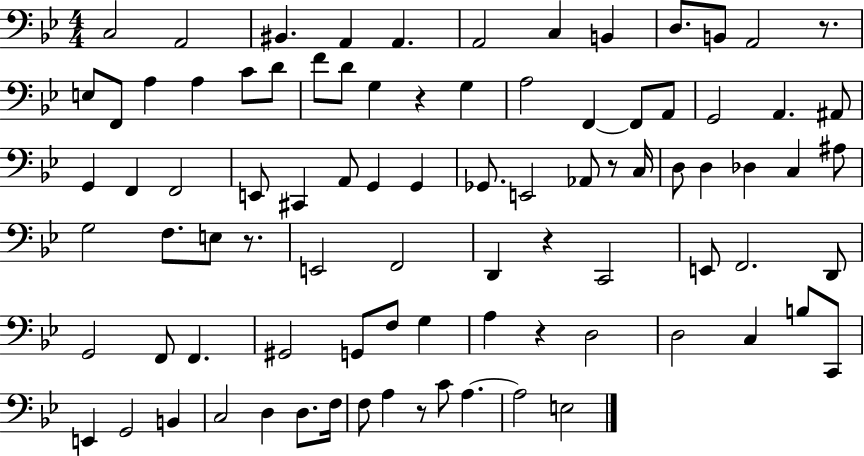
X:1
T:
M:4/4
L:1/8
K:Bb clef=bass
C,4 A,,4 | ^B,,3 A,,2 A,,3 | A,,4 C,2 =B,,2 | D,3/2 =B,, A,,4 z3/2 |
=E, F,, A,2 A,2 C D | F D G,2 z2 G,2 | A,4 F,,2- F,, A,, | G,,4 A,,3 ^A,, |
G,,2 F,,2 F,,4 | =E,, ^C,,2 A,, G,,2 G,,2 | _G,,3/2 =E,,4 _A,, z C,/2 | D, D,2 _D,2 C,2 ^A, |
G,4 F,3/2 =E, z3/2 | =E,,4 F,,4 | D,,2 z2 C,,4 | =E,, F,,6 D,, |
G,,4 F,, F,,3 | ^G,,4 =G,, F, =G,2 | A,2 z2 D,4 | D,4 C,2 =B, C,, |
=E,,2 G,,4 =B,,2 | C,4 D,2 D,3/2 F,/2 | F, A,2 z C A,3- | A,4 =E,4 |]